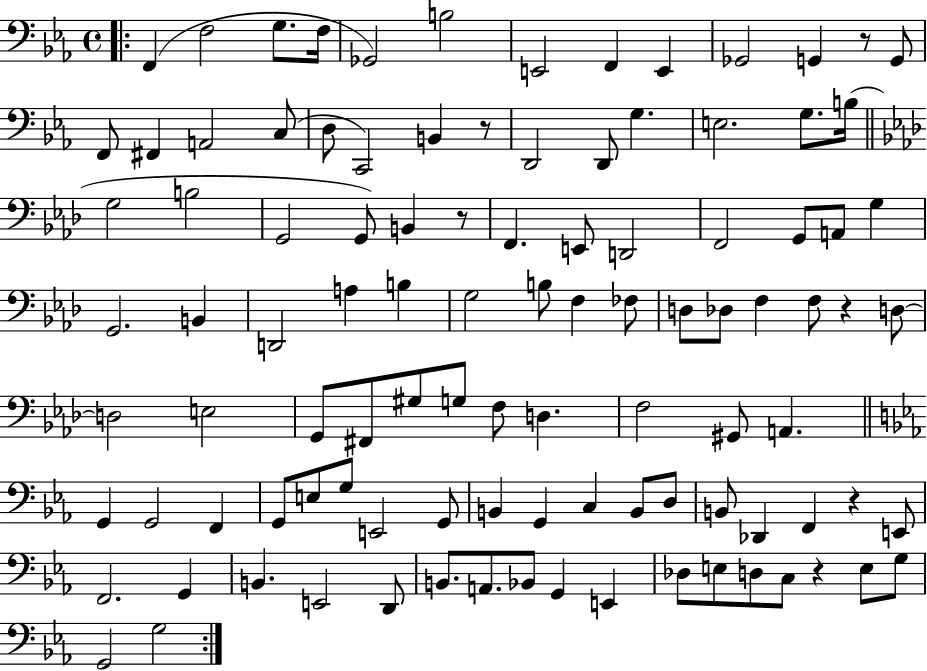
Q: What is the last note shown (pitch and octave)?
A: G3